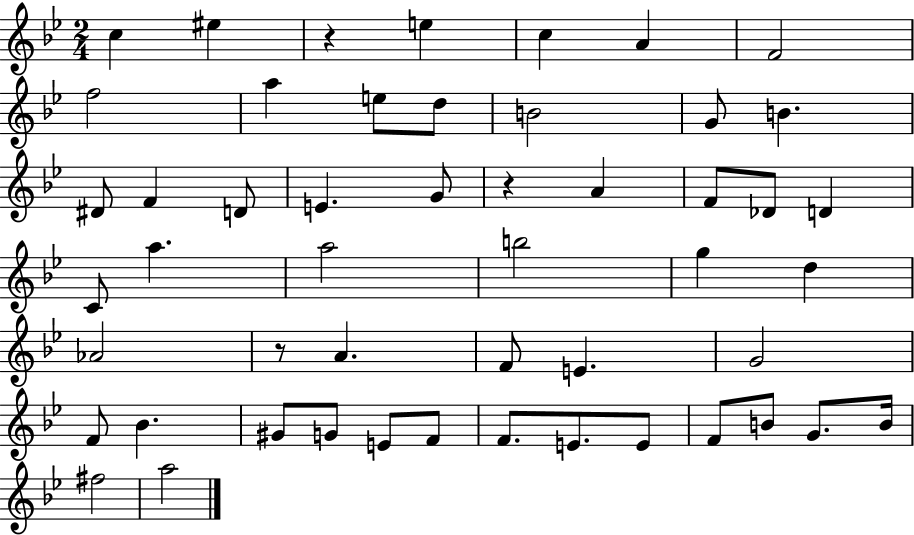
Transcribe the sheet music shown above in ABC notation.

X:1
T:
M:2/4
L:1/8
K:Bb
c2 ^e2 | z2 =e2 | c2 A2 | F4 |
f4 | a2 =e d | =B4 | G =B3 |
^D F2 =D | =E3 G | z2 A2 | F _D =D2 |
C a3 | a4 | =b4 | g2 d2 |
_A4 | z A3 | F =E3 | G4 |
F B3 | ^G =G =E F | F3/2 =E3/2 =E | F =B G3/2 =B/2 |
^f4 | a4 |]